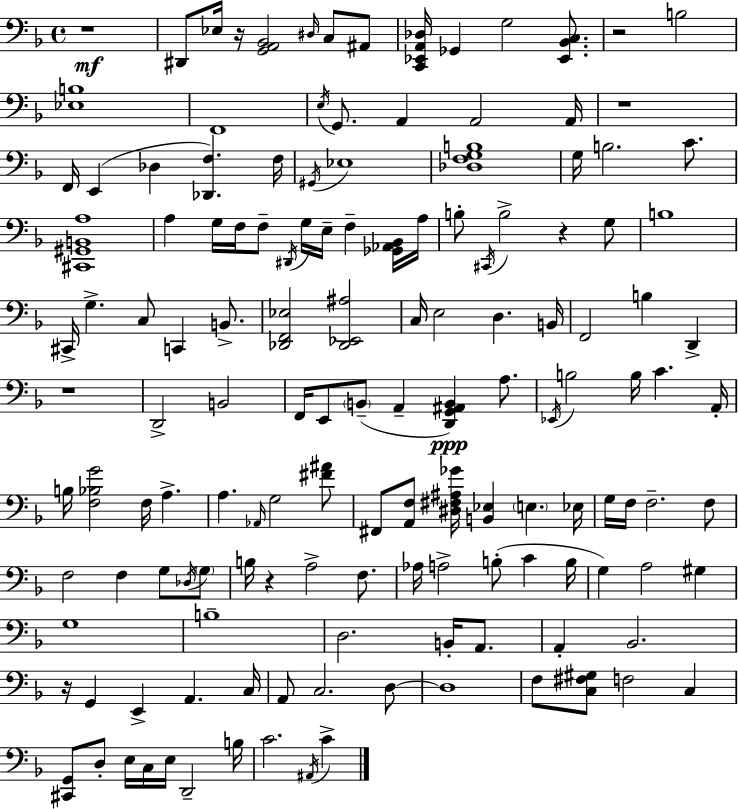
{
  \clef bass
  \time 4/4
  \defaultTimeSignature
  \key d \minor
  r1\mf | dis,8 ees16 r16 <g, a, bes,>2 \grace { dis16 } c8 ais,8 | <c, ees, a, des>16 ges,4 g2 <ees, bes, c>8. | r2 b2 | \break <ees b>1 | f,1 | \acciaccatura { e16 } g,8. a,4 a,2 a,16 | r1 | \break f,16 e,4( des4 <des, f>4.) f16 | \acciaccatura { gis,16 } ees1 | <des f g b>1 | g16 b2. c'8. | \break <cis, gis, b, a>1 | a4 g16 f16 f8-- \acciaccatura { dis,16 } g16 e16-- f4-- <ges, aes, bes,>16 a16 | b8-. \acciaccatura { cis,16 } b2-> r4 g8 | b1 | \break cis,16-> g4.-> c8 c,4 b,8.-> | <des, f, ees>2 <des, ees, ais>2 | c16 e2 d4. b,16 | f,2 b4 d,4-> | \break r1 | d,2-> b,2 | f,16 e,8 \parenthesize b,8--( a,4-- <d, g, ais, b,>4\ppp) a8. | \acciaccatura { ees,16 } b2 b16 c'4. a,16-. | \break b16 <f bes g'>2 f16 a4.-> | a4. \grace { aes,16 } g2 <fis' ais'>8 | fis,8 <a, f>8 <dis fis ais ges'>16 <b, ees>4 \parenthesize e4. ees16 | g16 f16 f2.-- f8 | \break f2 f4 g8 \acciaccatura { des16 } \parenthesize g8 | b16 r4 a2-> f8. | aes16 a2-> b8-.( c'4 b16 | g4) a2 gis4 | \break g1 | b1-- | d2. b,16-. a,8. | a,4-. bes,2. | \break r16 g,4 e,4-> a,4. c16 | a,8 c2. d8~ | d1 | f8 <c fis gis>8 f2 c4 | \break <cis, g,>8 d8-. e16 c16 e16 d,2-- b16 | c'2. \acciaccatura { ais,16 } c'4-> | \bar "|."
}